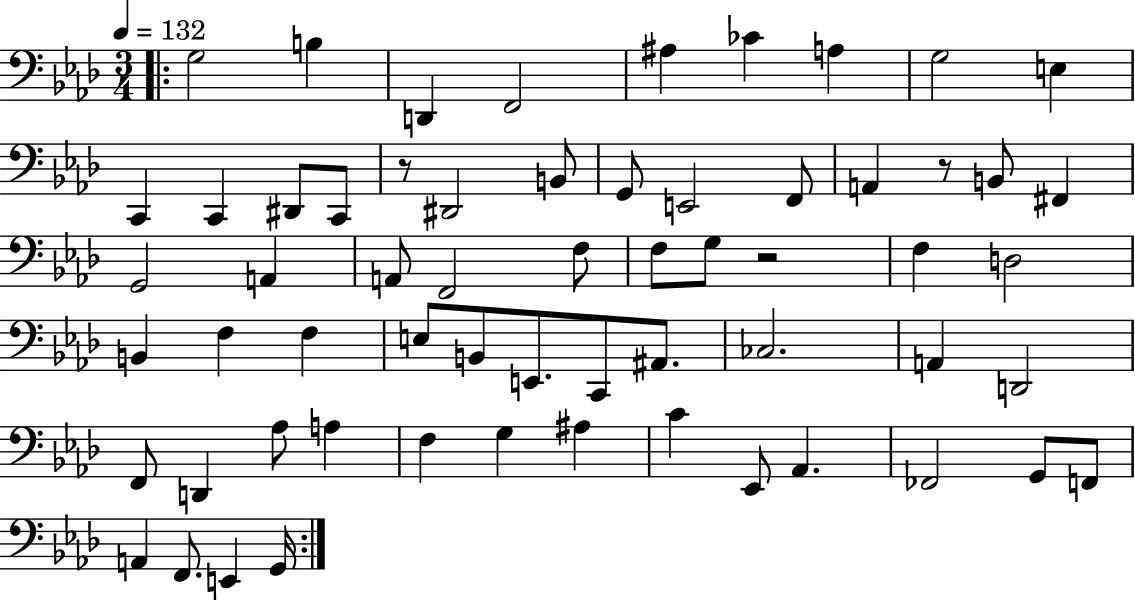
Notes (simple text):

G3/h B3/q D2/q F2/h A#3/q Cb4/q A3/q G3/h E3/q C2/q C2/q D#2/e C2/e R/e D#2/h B2/e G2/e E2/h F2/e A2/q R/e B2/e F#2/q G2/h A2/q A2/e F2/h F3/e F3/e G3/e R/h F3/q D3/h B2/q F3/q F3/q E3/e B2/e E2/e. C2/e A#2/e. Cb3/h. A2/q D2/h F2/e D2/q Ab3/e A3/q F3/q G3/q A#3/q C4/q Eb2/e Ab2/q. Fb2/h G2/e F2/e A2/q F2/e. E2/q G2/s